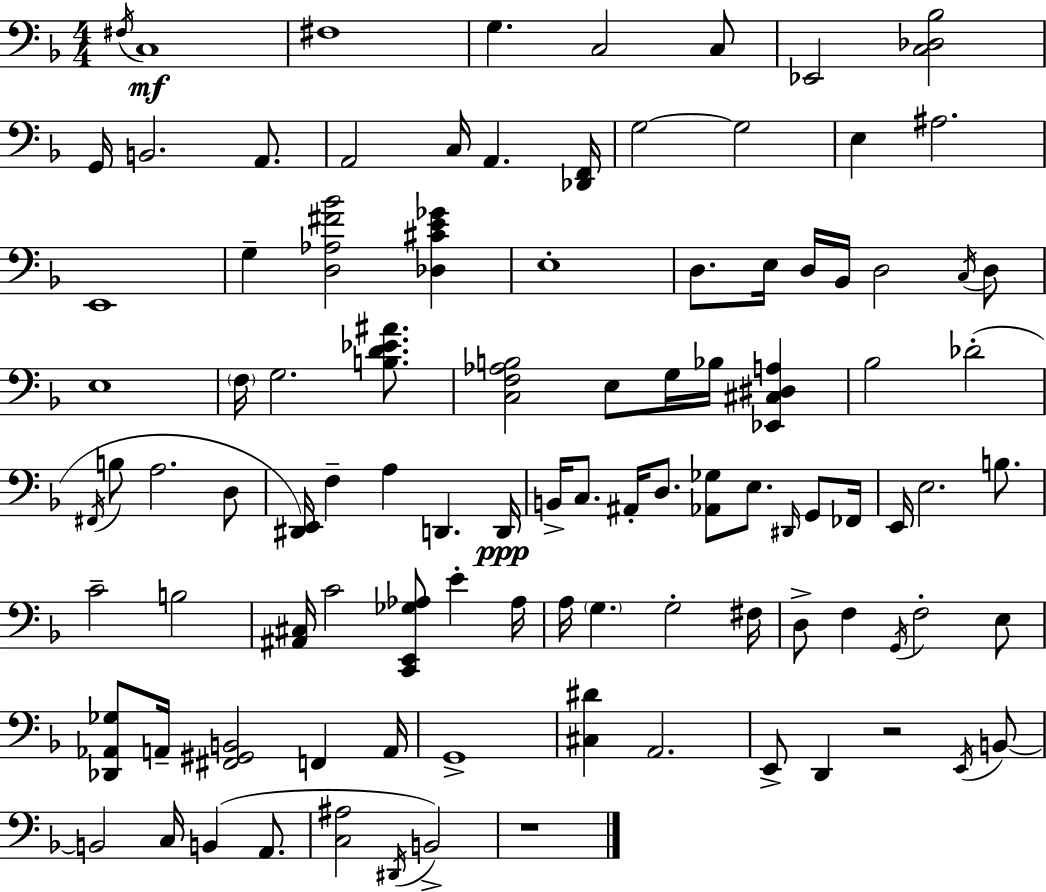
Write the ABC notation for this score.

X:1
T:
M:4/4
L:1/8
K:Dm clef=bass
{/^F,/2} !mf!C,8 | ^F,8 | G,3 C,4 C, | _E,,4 [C,_D,B,]4 |
G,,/2 =B,,6 A,,3/2 | A,,4 C,/2 A,,3 [_D,,F,,]/2 | G,4- G,4 | E,2 ^A,6 |
E,,8 | !tenuto!G,2 [D,_A,^FB]4 [_D,^CE_G]2 | .E,8 | D,3/2 E,/2 D,/2 B,,/2 D,4 {/C,/2} D, |
E,8 | F,/2 G,6 [=B,D_E^A]3/2 | [C,F,_A,=B,]4 E, G,/2 _B,/2 [_E,,^C,^D,=A,]2 | B,4 (._D4 |
{/^F,,/2} =B, A,6 D, | [^D,,E,,]/2) !tenuto!F,2 A,2 =D,,3 !ppp!=D,,/2 | !accent!=B,,/2 C,3/2 .^A,,/2 D,3/2 [_A,,_G,] E,3/2 {^D,,/2} =G,, _F,,/2 | E,,/2 E,6 =B,3/2 |
!tenuto!C4 =B,4 | [^A,,^C,]/2 =C4 [=C,,E,,_G,_A,] .E2 _A,/2 | A,/2 G,3 .G,4 ^F,/2 | !accent!D, F,2 {/G,,/2} .F,4 E, |
[_D,,_A,,_G,] !tenuto!=A,,/2 [^F,,^G,,=B,,]4 =F,,2 =A,,/2 | !accent!G,,8 | [^C,^D]2 A,,6 | !accent!E,, D,,2 z4 {/E,,/2} =B,,- |
=B,,4 C,/2 (=B,,2 A,,3/2 | [C,^A,]4 {/^D,,/2} !accent!=B,,4) | z8 |]